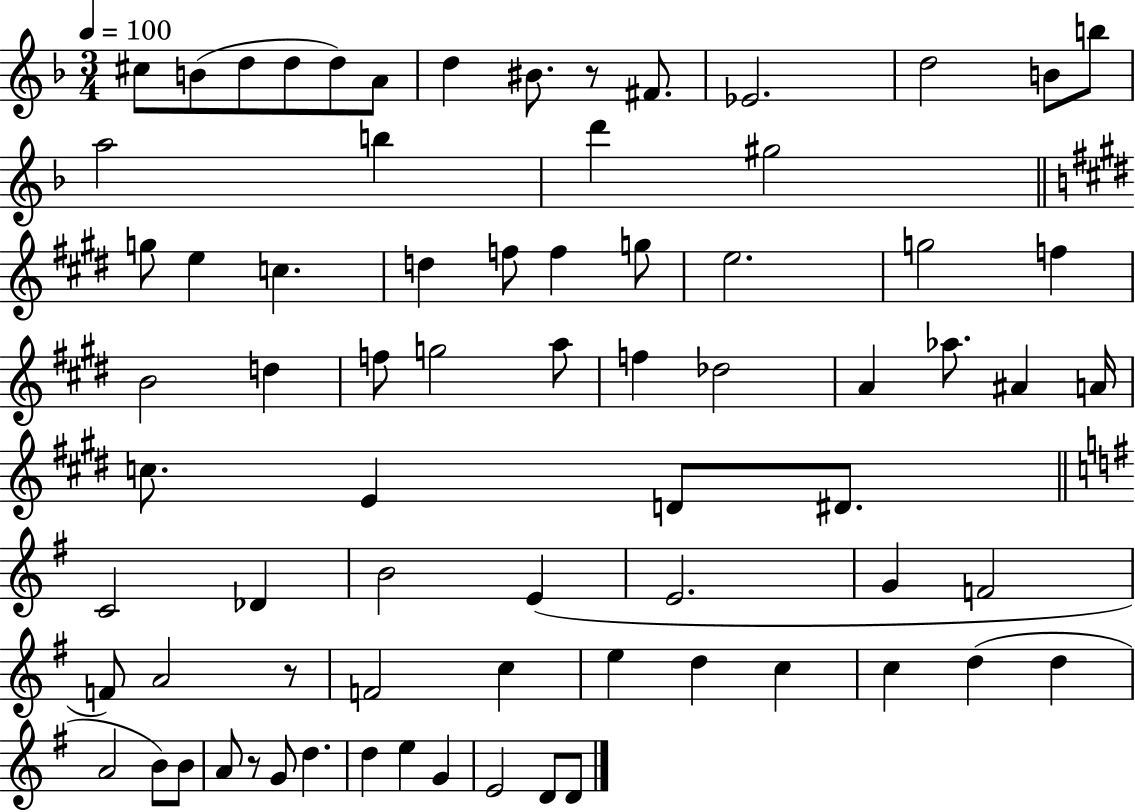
X:1
T:
M:3/4
L:1/8
Q:1/4=100
K:F
^c (=B d d d) A | d2 ^B3/2 z ^F3/2 | _E6 | d4 =B =b |
a4 =b2 | d'2 ^g4 ||
K:E
=g e2 =c3 | =d2 =f =f2 =g | e6 | =g4 =f2 |
B4 =d2 | =f =g4 a | =f2 _d4 | A2 _a3/2 ^A2 =A/2 |
=c3/2 E2 =D ^D3/2 ||
K:Em
C4 _D2 | B4 (E2 | E6 | G2 =F4 |
=F) A4 z | =F4 c2 | e2 d2 c2 | c2 (d2 d2 |
A4 B) B | A z G d3 | d2 e2 G2 | E4 D D |]